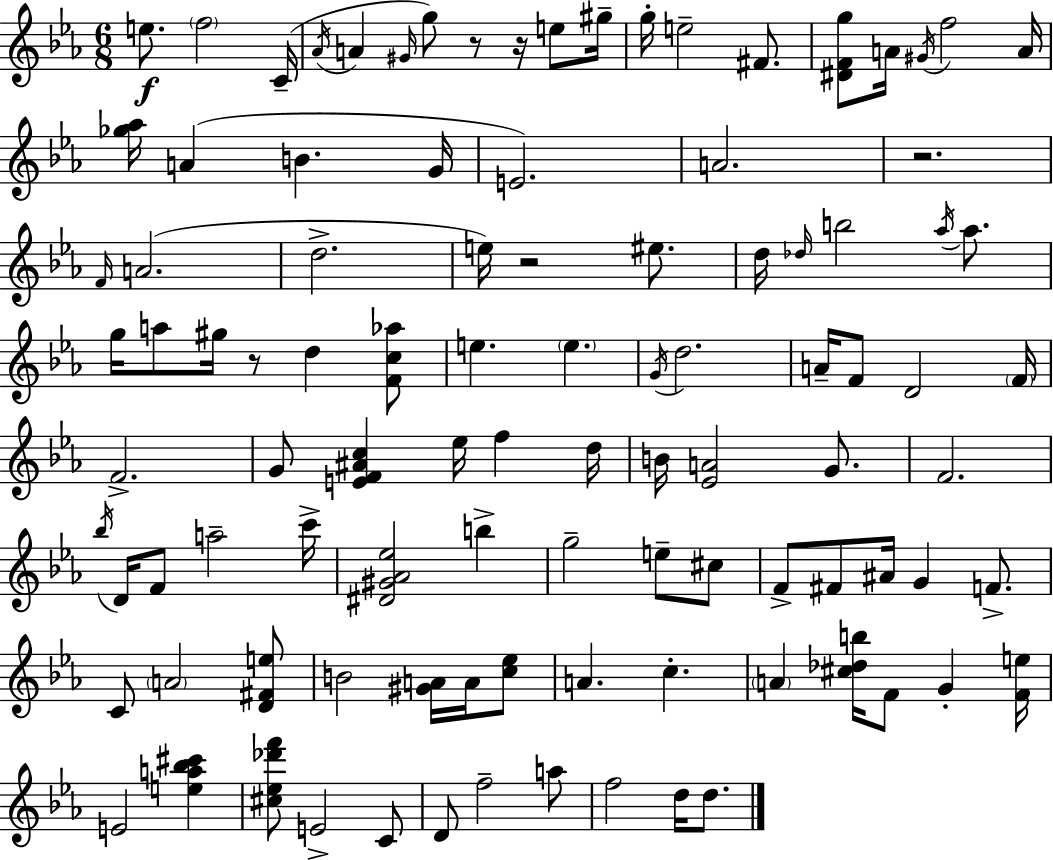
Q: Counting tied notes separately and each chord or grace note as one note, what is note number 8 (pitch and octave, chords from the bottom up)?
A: E5